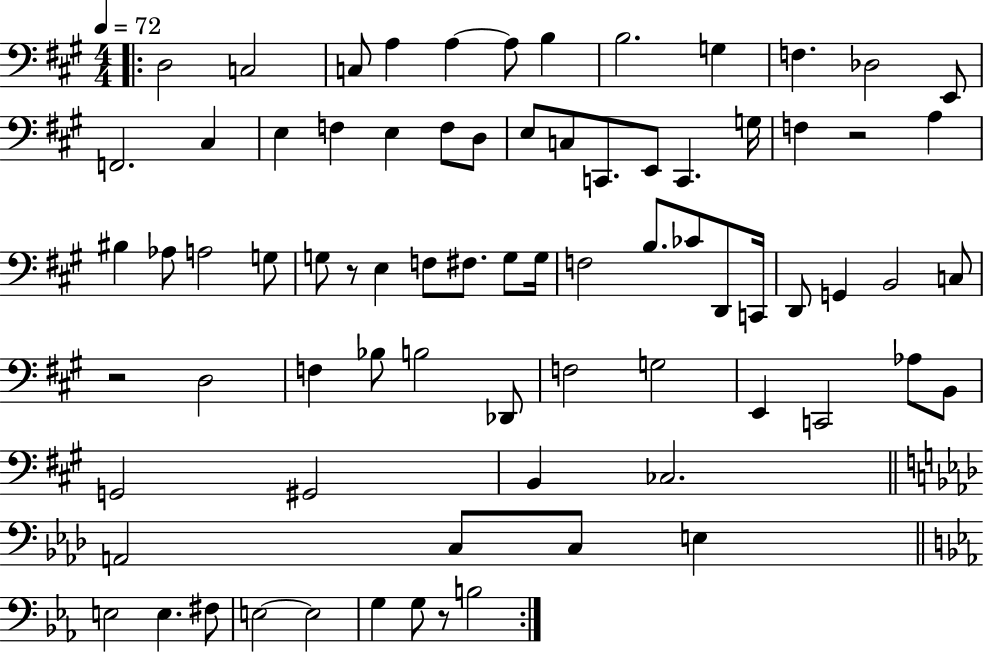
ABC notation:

X:1
T:
M:4/4
L:1/8
Q:1/4=72
K:A clef=bass
|: D,4 =C,4 | =C, A,2 A,2- A, B,2 | B,6 =G,2 | =F,3 _D,4 E,, |
=F,,6 C,2 | E,2 =F,2 E,2 =F, D, | E, =C, =C,,3/2 E,, =C,,3 =G,/2 | =F,2 z4 A,2 |
^B,2 _A, =A,4 =G, | =G, z E,2 =F, ^F,3/2 =G, =G,/2 | =F,4 B,3/2 _C D,, =C,,/2 | D,, =G,,2 B,,4 =C, |
z4 D,4 | =F,2 _B, =B,4 _D,, | =F,4 =G,4 | E,,2 =C,,4 _A, B,, |
=G,,4 ^G,,4 | B,,2 _C,6 ||
K:Fm clef=bass
=A,,4 C, C, =E,2 ||
K:Eb clef=bass
=E,4 =E,3 ^F, | =E,4- =E,4 | G,2 G, z =B,4 :|